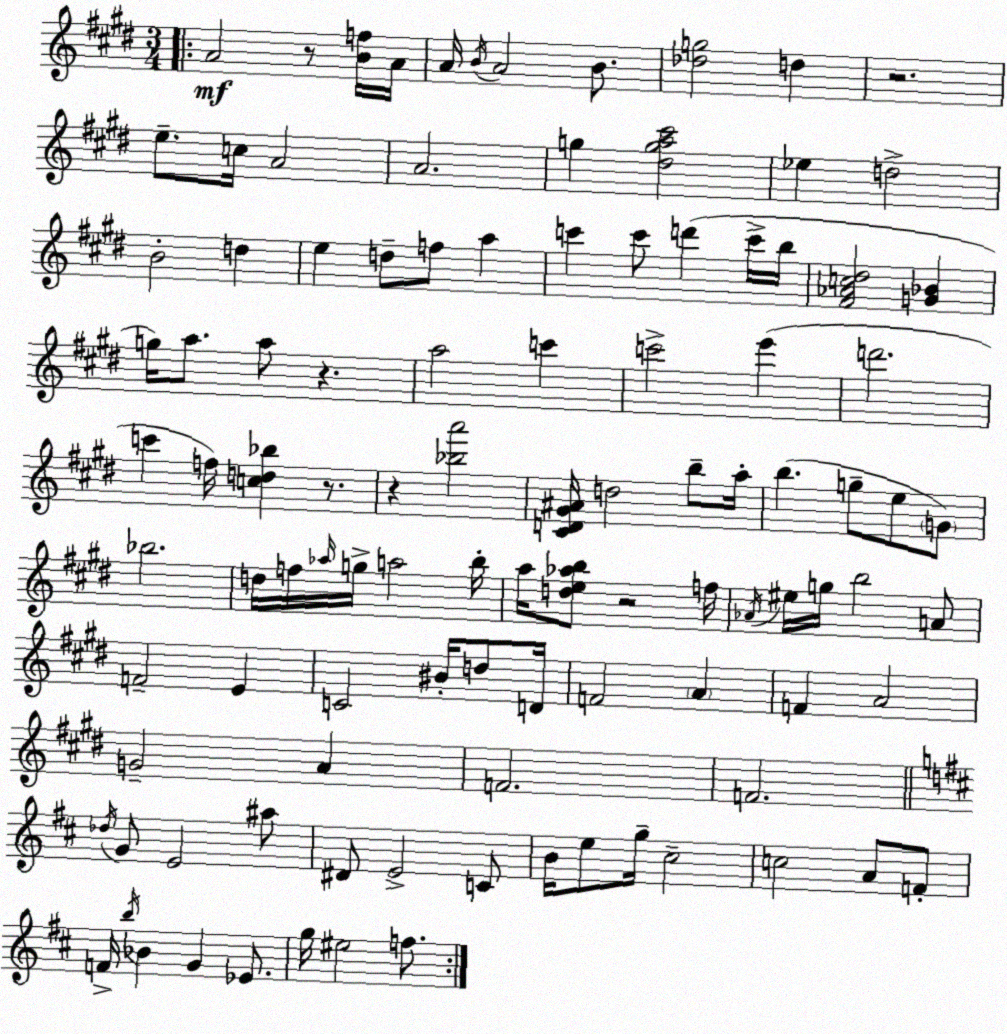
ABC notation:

X:1
T:
M:3/4
L:1/8
K:E
|: !mf!A4 z [B=f]/2 A/2 | A/2 {/B/2} A4 B3/2 | [_d=g]4 =d2 | z6 |
!tenuto!e3/2 =c/2 A4 | A6 | =g2 [d=gac']4 | _e2 !accent!=d4 |
.B4 =d2 | e2 !tenuto!=d =f a2 | =c'2 =c' (=d'2 !accent!=c'/2 b/2 | [F_A=cd]4 [=G_B]2 |
=g/2) a3/2 a z3 | a4 =c'2 | !accent!=c'4 (e'2 | =d'6 |
=c'2 =f/2) [=c=d_b]2 z3/2 | z2 [_ba']4 | [C=DG^A]/2 =d4 !tenuto!b .=a/2 | (b3 !tenuto!=g e =G) |
_b6 | =d/2 =f/2 {_a/2} !accent!=g/2 =a4 .b/2 | a/2 [=de_ab] z4 =f/2 | {/_A/2} ^e/2 =g/2 b4 =A |
!tenuto!=F4 E2 | =C4 .^B/2 =d =D/2 | =F4 A2 | =F2 A4 |
!tenuto!=G4 A2 | =F6 | =F6 ||
K:D
{/_d/2} G E4 ^a | ^D !accent!E4 =C | B/2 e !tenuto!g/2 !tenuto!c4 | =c4 A .=F |
!accent!=F/2 {/b/2} _B2 G2 _E3/2 | g/2 ^e4 =f3/2 :|